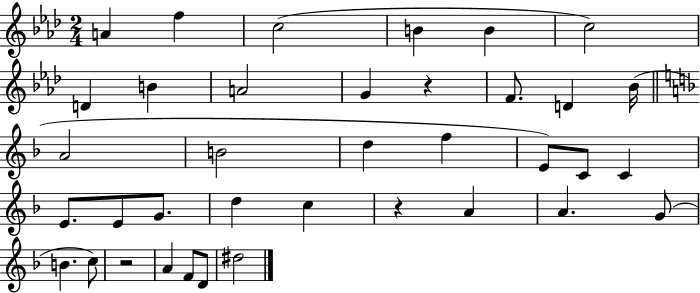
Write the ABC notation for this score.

X:1
T:
M:2/4
L:1/8
K:Ab
=A2 f2 | (c4 | =B2 =B2 | c4) |
=D2 =B2 | =A4 | G2 z2 | F3/2 =D2 (B/2 ||
K:F
A4 | =B4 | d2 f2 | E) C C2 |
E3/2 E G3/2 | d2 c2 | z2 A2 | A3 (G |
=B3 c) | z4 | A2 F D | ^d4 |]